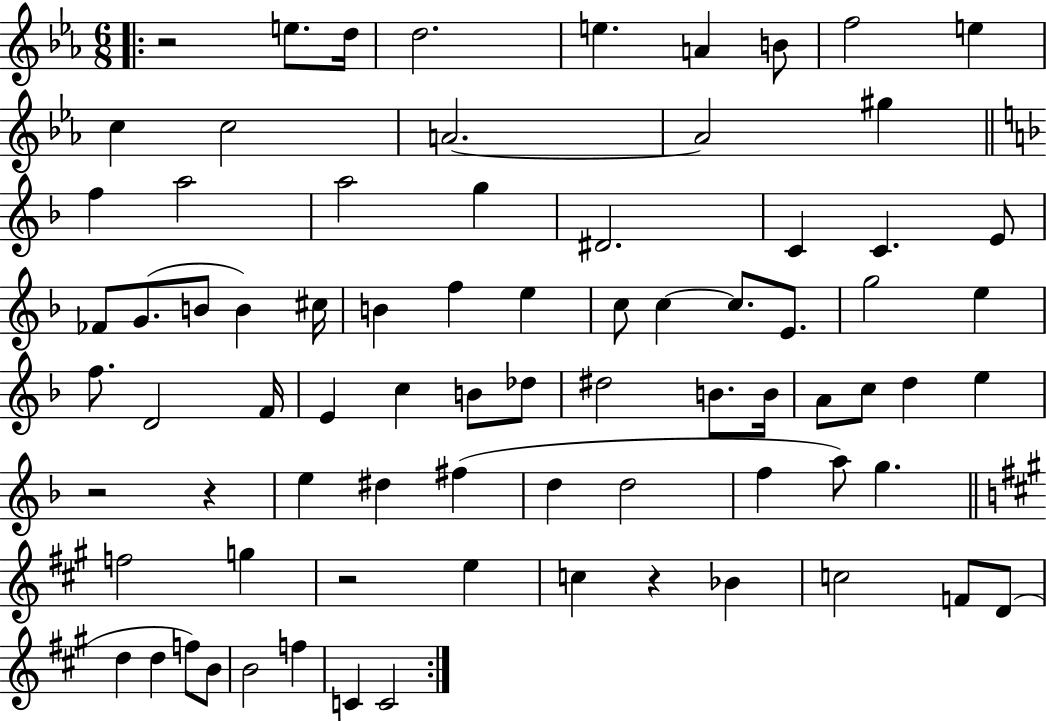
R/h E5/e. D5/s D5/h. E5/q. A4/q B4/e F5/h E5/q C5/q C5/h A4/h. A4/h G#5/q F5/q A5/h A5/h G5/q D#4/h. C4/q C4/q. E4/e Fb4/e G4/e. B4/e B4/q C#5/s B4/q F5/q E5/q C5/e C5/q C5/e. E4/e. G5/h E5/q F5/e. D4/h F4/s E4/q C5/q B4/e Db5/e D#5/h B4/e. B4/s A4/e C5/e D5/q E5/q R/h R/q E5/q D#5/q F#5/q D5/q D5/h F5/q A5/e G5/q. F5/h G5/q R/h E5/q C5/q R/q Bb4/q C5/h F4/e D4/e D5/q D5/q F5/e B4/e B4/h F5/q C4/q C4/h